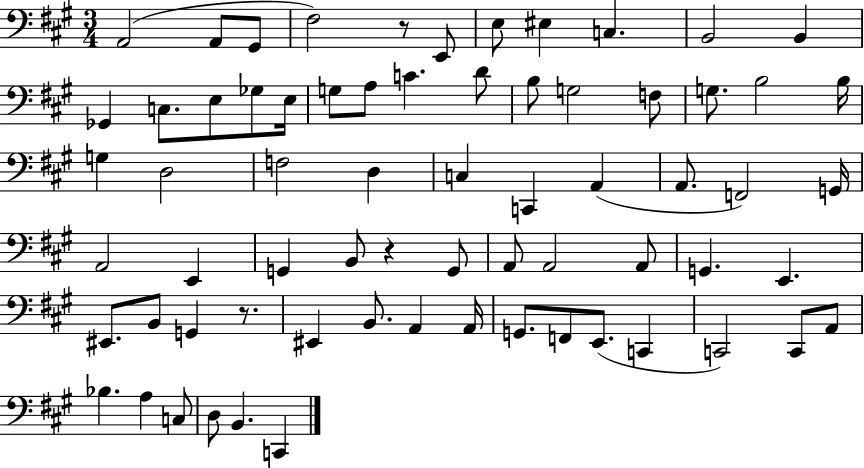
{
  \clef bass
  \numericTimeSignature
  \time 3/4
  \key a \major
  a,2( a,8 gis,8 | fis2) r8 e,8 | e8 eis4 c4. | b,2 b,4 | \break ges,4 c8. e8 ges8 e16 | g8 a8 c'4. d'8 | b8 g2 f8 | g8. b2 b16 | \break g4 d2 | f2 d4 | c4 c,4 a,4( | a,8. f,2) g,16 | \break a,2 e,4 | g,4 b,8 r4 g,8 | a,8 a,2 a,8 | g,4. e,4. | \break eis,8. b,8 g,4 r8. | eis,4 b,8. a,4 a,16 | g,8. f,8 e,8.( c,4 | c,2) c,8 a,8 | \break bes4. a4 c8 | d8 b,4. c,4 | \bar "|."
}